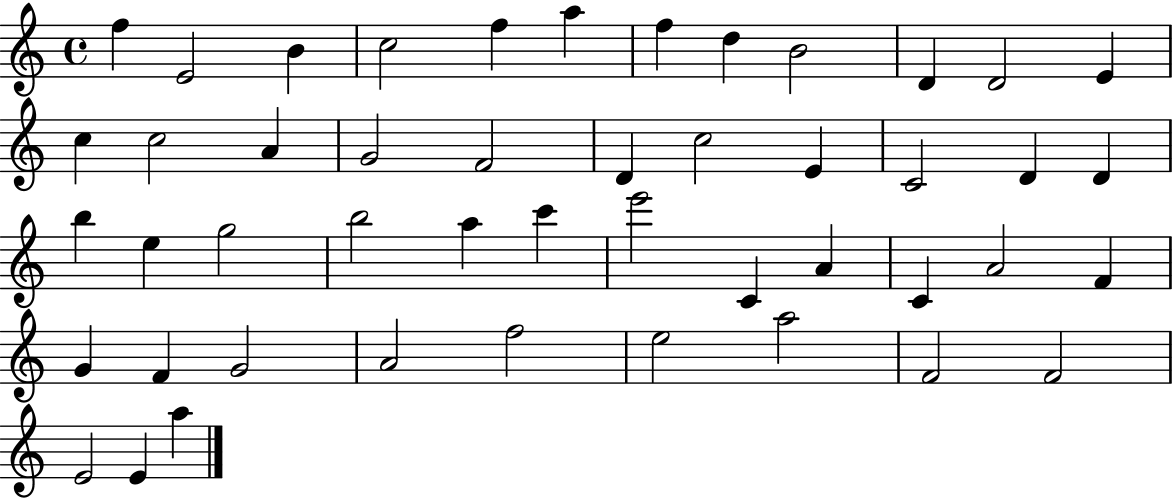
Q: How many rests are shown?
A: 0